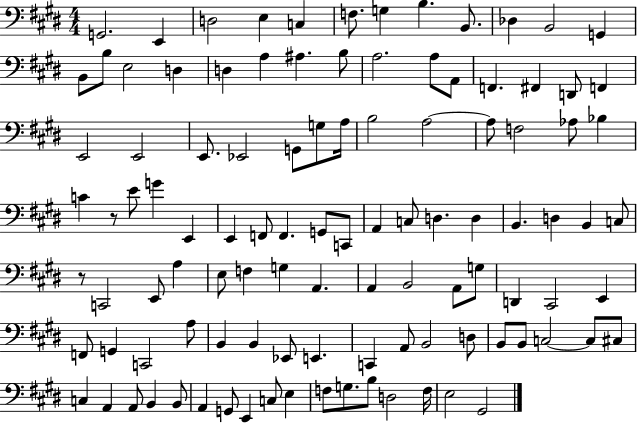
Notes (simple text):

G2/h. E2/q D3/h E3/q C3/q F3/e. G3/q B3/q. B2/e. Db3/q B2/h G2/q B2/e B3/e E3/h D3/q D3/q A3/q A#3/q. B3/e A3/h. A3/e A2/e F2/q. F#2/q D2/e F2/q E2/h E2/h E2/e. Eb2/h G2/e G3/e A3/s B3/h A3/h A3/e F3/h Ab3/e Bb3/q C4/q R/e E4/e G4/q E2/q E2/q F2/e F2/q. G2/e C2/e A2/q C3/e D3/q. D3/q B2/q. D3/q B2/q C3/e R/e C2/h E2/e A3/q E3/e F3/q G3/q A2/q. A2/q B2/h A2/e G3/e D2/q C#2/h E2/q F2/e G2/q C2/h A3/e B2/q B2/q Eb2/e E2/q. C2/q A2/e B2/h D3/e B2/e B2/e C3/h C3/e C#3/e C3/q A2/q A2/e B2/q B2/e A2/q G2/e E2/q C3/e E3/q F3/e G3/e. B3/e D3/h F3/s E3/h G#2/h